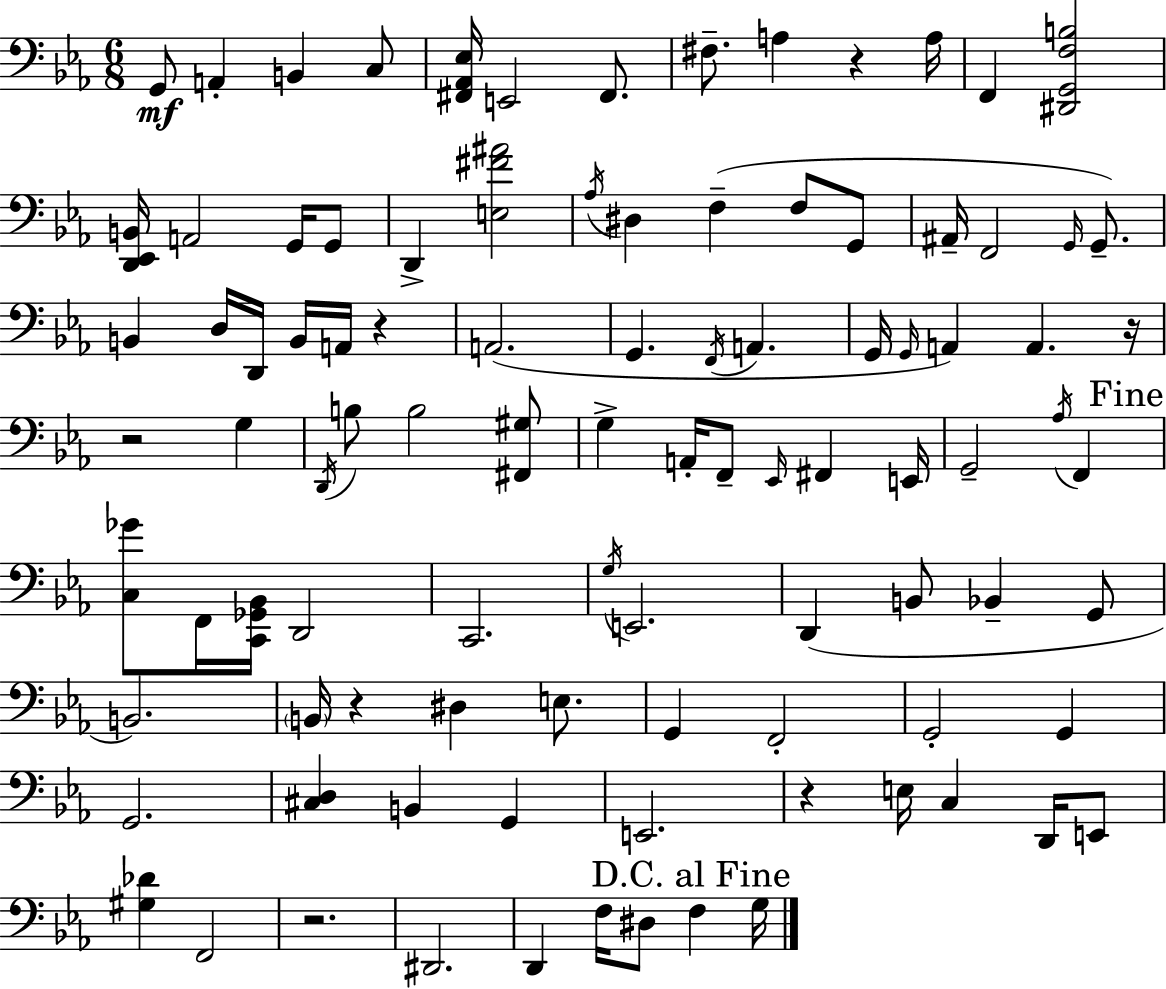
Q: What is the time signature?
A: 6/8